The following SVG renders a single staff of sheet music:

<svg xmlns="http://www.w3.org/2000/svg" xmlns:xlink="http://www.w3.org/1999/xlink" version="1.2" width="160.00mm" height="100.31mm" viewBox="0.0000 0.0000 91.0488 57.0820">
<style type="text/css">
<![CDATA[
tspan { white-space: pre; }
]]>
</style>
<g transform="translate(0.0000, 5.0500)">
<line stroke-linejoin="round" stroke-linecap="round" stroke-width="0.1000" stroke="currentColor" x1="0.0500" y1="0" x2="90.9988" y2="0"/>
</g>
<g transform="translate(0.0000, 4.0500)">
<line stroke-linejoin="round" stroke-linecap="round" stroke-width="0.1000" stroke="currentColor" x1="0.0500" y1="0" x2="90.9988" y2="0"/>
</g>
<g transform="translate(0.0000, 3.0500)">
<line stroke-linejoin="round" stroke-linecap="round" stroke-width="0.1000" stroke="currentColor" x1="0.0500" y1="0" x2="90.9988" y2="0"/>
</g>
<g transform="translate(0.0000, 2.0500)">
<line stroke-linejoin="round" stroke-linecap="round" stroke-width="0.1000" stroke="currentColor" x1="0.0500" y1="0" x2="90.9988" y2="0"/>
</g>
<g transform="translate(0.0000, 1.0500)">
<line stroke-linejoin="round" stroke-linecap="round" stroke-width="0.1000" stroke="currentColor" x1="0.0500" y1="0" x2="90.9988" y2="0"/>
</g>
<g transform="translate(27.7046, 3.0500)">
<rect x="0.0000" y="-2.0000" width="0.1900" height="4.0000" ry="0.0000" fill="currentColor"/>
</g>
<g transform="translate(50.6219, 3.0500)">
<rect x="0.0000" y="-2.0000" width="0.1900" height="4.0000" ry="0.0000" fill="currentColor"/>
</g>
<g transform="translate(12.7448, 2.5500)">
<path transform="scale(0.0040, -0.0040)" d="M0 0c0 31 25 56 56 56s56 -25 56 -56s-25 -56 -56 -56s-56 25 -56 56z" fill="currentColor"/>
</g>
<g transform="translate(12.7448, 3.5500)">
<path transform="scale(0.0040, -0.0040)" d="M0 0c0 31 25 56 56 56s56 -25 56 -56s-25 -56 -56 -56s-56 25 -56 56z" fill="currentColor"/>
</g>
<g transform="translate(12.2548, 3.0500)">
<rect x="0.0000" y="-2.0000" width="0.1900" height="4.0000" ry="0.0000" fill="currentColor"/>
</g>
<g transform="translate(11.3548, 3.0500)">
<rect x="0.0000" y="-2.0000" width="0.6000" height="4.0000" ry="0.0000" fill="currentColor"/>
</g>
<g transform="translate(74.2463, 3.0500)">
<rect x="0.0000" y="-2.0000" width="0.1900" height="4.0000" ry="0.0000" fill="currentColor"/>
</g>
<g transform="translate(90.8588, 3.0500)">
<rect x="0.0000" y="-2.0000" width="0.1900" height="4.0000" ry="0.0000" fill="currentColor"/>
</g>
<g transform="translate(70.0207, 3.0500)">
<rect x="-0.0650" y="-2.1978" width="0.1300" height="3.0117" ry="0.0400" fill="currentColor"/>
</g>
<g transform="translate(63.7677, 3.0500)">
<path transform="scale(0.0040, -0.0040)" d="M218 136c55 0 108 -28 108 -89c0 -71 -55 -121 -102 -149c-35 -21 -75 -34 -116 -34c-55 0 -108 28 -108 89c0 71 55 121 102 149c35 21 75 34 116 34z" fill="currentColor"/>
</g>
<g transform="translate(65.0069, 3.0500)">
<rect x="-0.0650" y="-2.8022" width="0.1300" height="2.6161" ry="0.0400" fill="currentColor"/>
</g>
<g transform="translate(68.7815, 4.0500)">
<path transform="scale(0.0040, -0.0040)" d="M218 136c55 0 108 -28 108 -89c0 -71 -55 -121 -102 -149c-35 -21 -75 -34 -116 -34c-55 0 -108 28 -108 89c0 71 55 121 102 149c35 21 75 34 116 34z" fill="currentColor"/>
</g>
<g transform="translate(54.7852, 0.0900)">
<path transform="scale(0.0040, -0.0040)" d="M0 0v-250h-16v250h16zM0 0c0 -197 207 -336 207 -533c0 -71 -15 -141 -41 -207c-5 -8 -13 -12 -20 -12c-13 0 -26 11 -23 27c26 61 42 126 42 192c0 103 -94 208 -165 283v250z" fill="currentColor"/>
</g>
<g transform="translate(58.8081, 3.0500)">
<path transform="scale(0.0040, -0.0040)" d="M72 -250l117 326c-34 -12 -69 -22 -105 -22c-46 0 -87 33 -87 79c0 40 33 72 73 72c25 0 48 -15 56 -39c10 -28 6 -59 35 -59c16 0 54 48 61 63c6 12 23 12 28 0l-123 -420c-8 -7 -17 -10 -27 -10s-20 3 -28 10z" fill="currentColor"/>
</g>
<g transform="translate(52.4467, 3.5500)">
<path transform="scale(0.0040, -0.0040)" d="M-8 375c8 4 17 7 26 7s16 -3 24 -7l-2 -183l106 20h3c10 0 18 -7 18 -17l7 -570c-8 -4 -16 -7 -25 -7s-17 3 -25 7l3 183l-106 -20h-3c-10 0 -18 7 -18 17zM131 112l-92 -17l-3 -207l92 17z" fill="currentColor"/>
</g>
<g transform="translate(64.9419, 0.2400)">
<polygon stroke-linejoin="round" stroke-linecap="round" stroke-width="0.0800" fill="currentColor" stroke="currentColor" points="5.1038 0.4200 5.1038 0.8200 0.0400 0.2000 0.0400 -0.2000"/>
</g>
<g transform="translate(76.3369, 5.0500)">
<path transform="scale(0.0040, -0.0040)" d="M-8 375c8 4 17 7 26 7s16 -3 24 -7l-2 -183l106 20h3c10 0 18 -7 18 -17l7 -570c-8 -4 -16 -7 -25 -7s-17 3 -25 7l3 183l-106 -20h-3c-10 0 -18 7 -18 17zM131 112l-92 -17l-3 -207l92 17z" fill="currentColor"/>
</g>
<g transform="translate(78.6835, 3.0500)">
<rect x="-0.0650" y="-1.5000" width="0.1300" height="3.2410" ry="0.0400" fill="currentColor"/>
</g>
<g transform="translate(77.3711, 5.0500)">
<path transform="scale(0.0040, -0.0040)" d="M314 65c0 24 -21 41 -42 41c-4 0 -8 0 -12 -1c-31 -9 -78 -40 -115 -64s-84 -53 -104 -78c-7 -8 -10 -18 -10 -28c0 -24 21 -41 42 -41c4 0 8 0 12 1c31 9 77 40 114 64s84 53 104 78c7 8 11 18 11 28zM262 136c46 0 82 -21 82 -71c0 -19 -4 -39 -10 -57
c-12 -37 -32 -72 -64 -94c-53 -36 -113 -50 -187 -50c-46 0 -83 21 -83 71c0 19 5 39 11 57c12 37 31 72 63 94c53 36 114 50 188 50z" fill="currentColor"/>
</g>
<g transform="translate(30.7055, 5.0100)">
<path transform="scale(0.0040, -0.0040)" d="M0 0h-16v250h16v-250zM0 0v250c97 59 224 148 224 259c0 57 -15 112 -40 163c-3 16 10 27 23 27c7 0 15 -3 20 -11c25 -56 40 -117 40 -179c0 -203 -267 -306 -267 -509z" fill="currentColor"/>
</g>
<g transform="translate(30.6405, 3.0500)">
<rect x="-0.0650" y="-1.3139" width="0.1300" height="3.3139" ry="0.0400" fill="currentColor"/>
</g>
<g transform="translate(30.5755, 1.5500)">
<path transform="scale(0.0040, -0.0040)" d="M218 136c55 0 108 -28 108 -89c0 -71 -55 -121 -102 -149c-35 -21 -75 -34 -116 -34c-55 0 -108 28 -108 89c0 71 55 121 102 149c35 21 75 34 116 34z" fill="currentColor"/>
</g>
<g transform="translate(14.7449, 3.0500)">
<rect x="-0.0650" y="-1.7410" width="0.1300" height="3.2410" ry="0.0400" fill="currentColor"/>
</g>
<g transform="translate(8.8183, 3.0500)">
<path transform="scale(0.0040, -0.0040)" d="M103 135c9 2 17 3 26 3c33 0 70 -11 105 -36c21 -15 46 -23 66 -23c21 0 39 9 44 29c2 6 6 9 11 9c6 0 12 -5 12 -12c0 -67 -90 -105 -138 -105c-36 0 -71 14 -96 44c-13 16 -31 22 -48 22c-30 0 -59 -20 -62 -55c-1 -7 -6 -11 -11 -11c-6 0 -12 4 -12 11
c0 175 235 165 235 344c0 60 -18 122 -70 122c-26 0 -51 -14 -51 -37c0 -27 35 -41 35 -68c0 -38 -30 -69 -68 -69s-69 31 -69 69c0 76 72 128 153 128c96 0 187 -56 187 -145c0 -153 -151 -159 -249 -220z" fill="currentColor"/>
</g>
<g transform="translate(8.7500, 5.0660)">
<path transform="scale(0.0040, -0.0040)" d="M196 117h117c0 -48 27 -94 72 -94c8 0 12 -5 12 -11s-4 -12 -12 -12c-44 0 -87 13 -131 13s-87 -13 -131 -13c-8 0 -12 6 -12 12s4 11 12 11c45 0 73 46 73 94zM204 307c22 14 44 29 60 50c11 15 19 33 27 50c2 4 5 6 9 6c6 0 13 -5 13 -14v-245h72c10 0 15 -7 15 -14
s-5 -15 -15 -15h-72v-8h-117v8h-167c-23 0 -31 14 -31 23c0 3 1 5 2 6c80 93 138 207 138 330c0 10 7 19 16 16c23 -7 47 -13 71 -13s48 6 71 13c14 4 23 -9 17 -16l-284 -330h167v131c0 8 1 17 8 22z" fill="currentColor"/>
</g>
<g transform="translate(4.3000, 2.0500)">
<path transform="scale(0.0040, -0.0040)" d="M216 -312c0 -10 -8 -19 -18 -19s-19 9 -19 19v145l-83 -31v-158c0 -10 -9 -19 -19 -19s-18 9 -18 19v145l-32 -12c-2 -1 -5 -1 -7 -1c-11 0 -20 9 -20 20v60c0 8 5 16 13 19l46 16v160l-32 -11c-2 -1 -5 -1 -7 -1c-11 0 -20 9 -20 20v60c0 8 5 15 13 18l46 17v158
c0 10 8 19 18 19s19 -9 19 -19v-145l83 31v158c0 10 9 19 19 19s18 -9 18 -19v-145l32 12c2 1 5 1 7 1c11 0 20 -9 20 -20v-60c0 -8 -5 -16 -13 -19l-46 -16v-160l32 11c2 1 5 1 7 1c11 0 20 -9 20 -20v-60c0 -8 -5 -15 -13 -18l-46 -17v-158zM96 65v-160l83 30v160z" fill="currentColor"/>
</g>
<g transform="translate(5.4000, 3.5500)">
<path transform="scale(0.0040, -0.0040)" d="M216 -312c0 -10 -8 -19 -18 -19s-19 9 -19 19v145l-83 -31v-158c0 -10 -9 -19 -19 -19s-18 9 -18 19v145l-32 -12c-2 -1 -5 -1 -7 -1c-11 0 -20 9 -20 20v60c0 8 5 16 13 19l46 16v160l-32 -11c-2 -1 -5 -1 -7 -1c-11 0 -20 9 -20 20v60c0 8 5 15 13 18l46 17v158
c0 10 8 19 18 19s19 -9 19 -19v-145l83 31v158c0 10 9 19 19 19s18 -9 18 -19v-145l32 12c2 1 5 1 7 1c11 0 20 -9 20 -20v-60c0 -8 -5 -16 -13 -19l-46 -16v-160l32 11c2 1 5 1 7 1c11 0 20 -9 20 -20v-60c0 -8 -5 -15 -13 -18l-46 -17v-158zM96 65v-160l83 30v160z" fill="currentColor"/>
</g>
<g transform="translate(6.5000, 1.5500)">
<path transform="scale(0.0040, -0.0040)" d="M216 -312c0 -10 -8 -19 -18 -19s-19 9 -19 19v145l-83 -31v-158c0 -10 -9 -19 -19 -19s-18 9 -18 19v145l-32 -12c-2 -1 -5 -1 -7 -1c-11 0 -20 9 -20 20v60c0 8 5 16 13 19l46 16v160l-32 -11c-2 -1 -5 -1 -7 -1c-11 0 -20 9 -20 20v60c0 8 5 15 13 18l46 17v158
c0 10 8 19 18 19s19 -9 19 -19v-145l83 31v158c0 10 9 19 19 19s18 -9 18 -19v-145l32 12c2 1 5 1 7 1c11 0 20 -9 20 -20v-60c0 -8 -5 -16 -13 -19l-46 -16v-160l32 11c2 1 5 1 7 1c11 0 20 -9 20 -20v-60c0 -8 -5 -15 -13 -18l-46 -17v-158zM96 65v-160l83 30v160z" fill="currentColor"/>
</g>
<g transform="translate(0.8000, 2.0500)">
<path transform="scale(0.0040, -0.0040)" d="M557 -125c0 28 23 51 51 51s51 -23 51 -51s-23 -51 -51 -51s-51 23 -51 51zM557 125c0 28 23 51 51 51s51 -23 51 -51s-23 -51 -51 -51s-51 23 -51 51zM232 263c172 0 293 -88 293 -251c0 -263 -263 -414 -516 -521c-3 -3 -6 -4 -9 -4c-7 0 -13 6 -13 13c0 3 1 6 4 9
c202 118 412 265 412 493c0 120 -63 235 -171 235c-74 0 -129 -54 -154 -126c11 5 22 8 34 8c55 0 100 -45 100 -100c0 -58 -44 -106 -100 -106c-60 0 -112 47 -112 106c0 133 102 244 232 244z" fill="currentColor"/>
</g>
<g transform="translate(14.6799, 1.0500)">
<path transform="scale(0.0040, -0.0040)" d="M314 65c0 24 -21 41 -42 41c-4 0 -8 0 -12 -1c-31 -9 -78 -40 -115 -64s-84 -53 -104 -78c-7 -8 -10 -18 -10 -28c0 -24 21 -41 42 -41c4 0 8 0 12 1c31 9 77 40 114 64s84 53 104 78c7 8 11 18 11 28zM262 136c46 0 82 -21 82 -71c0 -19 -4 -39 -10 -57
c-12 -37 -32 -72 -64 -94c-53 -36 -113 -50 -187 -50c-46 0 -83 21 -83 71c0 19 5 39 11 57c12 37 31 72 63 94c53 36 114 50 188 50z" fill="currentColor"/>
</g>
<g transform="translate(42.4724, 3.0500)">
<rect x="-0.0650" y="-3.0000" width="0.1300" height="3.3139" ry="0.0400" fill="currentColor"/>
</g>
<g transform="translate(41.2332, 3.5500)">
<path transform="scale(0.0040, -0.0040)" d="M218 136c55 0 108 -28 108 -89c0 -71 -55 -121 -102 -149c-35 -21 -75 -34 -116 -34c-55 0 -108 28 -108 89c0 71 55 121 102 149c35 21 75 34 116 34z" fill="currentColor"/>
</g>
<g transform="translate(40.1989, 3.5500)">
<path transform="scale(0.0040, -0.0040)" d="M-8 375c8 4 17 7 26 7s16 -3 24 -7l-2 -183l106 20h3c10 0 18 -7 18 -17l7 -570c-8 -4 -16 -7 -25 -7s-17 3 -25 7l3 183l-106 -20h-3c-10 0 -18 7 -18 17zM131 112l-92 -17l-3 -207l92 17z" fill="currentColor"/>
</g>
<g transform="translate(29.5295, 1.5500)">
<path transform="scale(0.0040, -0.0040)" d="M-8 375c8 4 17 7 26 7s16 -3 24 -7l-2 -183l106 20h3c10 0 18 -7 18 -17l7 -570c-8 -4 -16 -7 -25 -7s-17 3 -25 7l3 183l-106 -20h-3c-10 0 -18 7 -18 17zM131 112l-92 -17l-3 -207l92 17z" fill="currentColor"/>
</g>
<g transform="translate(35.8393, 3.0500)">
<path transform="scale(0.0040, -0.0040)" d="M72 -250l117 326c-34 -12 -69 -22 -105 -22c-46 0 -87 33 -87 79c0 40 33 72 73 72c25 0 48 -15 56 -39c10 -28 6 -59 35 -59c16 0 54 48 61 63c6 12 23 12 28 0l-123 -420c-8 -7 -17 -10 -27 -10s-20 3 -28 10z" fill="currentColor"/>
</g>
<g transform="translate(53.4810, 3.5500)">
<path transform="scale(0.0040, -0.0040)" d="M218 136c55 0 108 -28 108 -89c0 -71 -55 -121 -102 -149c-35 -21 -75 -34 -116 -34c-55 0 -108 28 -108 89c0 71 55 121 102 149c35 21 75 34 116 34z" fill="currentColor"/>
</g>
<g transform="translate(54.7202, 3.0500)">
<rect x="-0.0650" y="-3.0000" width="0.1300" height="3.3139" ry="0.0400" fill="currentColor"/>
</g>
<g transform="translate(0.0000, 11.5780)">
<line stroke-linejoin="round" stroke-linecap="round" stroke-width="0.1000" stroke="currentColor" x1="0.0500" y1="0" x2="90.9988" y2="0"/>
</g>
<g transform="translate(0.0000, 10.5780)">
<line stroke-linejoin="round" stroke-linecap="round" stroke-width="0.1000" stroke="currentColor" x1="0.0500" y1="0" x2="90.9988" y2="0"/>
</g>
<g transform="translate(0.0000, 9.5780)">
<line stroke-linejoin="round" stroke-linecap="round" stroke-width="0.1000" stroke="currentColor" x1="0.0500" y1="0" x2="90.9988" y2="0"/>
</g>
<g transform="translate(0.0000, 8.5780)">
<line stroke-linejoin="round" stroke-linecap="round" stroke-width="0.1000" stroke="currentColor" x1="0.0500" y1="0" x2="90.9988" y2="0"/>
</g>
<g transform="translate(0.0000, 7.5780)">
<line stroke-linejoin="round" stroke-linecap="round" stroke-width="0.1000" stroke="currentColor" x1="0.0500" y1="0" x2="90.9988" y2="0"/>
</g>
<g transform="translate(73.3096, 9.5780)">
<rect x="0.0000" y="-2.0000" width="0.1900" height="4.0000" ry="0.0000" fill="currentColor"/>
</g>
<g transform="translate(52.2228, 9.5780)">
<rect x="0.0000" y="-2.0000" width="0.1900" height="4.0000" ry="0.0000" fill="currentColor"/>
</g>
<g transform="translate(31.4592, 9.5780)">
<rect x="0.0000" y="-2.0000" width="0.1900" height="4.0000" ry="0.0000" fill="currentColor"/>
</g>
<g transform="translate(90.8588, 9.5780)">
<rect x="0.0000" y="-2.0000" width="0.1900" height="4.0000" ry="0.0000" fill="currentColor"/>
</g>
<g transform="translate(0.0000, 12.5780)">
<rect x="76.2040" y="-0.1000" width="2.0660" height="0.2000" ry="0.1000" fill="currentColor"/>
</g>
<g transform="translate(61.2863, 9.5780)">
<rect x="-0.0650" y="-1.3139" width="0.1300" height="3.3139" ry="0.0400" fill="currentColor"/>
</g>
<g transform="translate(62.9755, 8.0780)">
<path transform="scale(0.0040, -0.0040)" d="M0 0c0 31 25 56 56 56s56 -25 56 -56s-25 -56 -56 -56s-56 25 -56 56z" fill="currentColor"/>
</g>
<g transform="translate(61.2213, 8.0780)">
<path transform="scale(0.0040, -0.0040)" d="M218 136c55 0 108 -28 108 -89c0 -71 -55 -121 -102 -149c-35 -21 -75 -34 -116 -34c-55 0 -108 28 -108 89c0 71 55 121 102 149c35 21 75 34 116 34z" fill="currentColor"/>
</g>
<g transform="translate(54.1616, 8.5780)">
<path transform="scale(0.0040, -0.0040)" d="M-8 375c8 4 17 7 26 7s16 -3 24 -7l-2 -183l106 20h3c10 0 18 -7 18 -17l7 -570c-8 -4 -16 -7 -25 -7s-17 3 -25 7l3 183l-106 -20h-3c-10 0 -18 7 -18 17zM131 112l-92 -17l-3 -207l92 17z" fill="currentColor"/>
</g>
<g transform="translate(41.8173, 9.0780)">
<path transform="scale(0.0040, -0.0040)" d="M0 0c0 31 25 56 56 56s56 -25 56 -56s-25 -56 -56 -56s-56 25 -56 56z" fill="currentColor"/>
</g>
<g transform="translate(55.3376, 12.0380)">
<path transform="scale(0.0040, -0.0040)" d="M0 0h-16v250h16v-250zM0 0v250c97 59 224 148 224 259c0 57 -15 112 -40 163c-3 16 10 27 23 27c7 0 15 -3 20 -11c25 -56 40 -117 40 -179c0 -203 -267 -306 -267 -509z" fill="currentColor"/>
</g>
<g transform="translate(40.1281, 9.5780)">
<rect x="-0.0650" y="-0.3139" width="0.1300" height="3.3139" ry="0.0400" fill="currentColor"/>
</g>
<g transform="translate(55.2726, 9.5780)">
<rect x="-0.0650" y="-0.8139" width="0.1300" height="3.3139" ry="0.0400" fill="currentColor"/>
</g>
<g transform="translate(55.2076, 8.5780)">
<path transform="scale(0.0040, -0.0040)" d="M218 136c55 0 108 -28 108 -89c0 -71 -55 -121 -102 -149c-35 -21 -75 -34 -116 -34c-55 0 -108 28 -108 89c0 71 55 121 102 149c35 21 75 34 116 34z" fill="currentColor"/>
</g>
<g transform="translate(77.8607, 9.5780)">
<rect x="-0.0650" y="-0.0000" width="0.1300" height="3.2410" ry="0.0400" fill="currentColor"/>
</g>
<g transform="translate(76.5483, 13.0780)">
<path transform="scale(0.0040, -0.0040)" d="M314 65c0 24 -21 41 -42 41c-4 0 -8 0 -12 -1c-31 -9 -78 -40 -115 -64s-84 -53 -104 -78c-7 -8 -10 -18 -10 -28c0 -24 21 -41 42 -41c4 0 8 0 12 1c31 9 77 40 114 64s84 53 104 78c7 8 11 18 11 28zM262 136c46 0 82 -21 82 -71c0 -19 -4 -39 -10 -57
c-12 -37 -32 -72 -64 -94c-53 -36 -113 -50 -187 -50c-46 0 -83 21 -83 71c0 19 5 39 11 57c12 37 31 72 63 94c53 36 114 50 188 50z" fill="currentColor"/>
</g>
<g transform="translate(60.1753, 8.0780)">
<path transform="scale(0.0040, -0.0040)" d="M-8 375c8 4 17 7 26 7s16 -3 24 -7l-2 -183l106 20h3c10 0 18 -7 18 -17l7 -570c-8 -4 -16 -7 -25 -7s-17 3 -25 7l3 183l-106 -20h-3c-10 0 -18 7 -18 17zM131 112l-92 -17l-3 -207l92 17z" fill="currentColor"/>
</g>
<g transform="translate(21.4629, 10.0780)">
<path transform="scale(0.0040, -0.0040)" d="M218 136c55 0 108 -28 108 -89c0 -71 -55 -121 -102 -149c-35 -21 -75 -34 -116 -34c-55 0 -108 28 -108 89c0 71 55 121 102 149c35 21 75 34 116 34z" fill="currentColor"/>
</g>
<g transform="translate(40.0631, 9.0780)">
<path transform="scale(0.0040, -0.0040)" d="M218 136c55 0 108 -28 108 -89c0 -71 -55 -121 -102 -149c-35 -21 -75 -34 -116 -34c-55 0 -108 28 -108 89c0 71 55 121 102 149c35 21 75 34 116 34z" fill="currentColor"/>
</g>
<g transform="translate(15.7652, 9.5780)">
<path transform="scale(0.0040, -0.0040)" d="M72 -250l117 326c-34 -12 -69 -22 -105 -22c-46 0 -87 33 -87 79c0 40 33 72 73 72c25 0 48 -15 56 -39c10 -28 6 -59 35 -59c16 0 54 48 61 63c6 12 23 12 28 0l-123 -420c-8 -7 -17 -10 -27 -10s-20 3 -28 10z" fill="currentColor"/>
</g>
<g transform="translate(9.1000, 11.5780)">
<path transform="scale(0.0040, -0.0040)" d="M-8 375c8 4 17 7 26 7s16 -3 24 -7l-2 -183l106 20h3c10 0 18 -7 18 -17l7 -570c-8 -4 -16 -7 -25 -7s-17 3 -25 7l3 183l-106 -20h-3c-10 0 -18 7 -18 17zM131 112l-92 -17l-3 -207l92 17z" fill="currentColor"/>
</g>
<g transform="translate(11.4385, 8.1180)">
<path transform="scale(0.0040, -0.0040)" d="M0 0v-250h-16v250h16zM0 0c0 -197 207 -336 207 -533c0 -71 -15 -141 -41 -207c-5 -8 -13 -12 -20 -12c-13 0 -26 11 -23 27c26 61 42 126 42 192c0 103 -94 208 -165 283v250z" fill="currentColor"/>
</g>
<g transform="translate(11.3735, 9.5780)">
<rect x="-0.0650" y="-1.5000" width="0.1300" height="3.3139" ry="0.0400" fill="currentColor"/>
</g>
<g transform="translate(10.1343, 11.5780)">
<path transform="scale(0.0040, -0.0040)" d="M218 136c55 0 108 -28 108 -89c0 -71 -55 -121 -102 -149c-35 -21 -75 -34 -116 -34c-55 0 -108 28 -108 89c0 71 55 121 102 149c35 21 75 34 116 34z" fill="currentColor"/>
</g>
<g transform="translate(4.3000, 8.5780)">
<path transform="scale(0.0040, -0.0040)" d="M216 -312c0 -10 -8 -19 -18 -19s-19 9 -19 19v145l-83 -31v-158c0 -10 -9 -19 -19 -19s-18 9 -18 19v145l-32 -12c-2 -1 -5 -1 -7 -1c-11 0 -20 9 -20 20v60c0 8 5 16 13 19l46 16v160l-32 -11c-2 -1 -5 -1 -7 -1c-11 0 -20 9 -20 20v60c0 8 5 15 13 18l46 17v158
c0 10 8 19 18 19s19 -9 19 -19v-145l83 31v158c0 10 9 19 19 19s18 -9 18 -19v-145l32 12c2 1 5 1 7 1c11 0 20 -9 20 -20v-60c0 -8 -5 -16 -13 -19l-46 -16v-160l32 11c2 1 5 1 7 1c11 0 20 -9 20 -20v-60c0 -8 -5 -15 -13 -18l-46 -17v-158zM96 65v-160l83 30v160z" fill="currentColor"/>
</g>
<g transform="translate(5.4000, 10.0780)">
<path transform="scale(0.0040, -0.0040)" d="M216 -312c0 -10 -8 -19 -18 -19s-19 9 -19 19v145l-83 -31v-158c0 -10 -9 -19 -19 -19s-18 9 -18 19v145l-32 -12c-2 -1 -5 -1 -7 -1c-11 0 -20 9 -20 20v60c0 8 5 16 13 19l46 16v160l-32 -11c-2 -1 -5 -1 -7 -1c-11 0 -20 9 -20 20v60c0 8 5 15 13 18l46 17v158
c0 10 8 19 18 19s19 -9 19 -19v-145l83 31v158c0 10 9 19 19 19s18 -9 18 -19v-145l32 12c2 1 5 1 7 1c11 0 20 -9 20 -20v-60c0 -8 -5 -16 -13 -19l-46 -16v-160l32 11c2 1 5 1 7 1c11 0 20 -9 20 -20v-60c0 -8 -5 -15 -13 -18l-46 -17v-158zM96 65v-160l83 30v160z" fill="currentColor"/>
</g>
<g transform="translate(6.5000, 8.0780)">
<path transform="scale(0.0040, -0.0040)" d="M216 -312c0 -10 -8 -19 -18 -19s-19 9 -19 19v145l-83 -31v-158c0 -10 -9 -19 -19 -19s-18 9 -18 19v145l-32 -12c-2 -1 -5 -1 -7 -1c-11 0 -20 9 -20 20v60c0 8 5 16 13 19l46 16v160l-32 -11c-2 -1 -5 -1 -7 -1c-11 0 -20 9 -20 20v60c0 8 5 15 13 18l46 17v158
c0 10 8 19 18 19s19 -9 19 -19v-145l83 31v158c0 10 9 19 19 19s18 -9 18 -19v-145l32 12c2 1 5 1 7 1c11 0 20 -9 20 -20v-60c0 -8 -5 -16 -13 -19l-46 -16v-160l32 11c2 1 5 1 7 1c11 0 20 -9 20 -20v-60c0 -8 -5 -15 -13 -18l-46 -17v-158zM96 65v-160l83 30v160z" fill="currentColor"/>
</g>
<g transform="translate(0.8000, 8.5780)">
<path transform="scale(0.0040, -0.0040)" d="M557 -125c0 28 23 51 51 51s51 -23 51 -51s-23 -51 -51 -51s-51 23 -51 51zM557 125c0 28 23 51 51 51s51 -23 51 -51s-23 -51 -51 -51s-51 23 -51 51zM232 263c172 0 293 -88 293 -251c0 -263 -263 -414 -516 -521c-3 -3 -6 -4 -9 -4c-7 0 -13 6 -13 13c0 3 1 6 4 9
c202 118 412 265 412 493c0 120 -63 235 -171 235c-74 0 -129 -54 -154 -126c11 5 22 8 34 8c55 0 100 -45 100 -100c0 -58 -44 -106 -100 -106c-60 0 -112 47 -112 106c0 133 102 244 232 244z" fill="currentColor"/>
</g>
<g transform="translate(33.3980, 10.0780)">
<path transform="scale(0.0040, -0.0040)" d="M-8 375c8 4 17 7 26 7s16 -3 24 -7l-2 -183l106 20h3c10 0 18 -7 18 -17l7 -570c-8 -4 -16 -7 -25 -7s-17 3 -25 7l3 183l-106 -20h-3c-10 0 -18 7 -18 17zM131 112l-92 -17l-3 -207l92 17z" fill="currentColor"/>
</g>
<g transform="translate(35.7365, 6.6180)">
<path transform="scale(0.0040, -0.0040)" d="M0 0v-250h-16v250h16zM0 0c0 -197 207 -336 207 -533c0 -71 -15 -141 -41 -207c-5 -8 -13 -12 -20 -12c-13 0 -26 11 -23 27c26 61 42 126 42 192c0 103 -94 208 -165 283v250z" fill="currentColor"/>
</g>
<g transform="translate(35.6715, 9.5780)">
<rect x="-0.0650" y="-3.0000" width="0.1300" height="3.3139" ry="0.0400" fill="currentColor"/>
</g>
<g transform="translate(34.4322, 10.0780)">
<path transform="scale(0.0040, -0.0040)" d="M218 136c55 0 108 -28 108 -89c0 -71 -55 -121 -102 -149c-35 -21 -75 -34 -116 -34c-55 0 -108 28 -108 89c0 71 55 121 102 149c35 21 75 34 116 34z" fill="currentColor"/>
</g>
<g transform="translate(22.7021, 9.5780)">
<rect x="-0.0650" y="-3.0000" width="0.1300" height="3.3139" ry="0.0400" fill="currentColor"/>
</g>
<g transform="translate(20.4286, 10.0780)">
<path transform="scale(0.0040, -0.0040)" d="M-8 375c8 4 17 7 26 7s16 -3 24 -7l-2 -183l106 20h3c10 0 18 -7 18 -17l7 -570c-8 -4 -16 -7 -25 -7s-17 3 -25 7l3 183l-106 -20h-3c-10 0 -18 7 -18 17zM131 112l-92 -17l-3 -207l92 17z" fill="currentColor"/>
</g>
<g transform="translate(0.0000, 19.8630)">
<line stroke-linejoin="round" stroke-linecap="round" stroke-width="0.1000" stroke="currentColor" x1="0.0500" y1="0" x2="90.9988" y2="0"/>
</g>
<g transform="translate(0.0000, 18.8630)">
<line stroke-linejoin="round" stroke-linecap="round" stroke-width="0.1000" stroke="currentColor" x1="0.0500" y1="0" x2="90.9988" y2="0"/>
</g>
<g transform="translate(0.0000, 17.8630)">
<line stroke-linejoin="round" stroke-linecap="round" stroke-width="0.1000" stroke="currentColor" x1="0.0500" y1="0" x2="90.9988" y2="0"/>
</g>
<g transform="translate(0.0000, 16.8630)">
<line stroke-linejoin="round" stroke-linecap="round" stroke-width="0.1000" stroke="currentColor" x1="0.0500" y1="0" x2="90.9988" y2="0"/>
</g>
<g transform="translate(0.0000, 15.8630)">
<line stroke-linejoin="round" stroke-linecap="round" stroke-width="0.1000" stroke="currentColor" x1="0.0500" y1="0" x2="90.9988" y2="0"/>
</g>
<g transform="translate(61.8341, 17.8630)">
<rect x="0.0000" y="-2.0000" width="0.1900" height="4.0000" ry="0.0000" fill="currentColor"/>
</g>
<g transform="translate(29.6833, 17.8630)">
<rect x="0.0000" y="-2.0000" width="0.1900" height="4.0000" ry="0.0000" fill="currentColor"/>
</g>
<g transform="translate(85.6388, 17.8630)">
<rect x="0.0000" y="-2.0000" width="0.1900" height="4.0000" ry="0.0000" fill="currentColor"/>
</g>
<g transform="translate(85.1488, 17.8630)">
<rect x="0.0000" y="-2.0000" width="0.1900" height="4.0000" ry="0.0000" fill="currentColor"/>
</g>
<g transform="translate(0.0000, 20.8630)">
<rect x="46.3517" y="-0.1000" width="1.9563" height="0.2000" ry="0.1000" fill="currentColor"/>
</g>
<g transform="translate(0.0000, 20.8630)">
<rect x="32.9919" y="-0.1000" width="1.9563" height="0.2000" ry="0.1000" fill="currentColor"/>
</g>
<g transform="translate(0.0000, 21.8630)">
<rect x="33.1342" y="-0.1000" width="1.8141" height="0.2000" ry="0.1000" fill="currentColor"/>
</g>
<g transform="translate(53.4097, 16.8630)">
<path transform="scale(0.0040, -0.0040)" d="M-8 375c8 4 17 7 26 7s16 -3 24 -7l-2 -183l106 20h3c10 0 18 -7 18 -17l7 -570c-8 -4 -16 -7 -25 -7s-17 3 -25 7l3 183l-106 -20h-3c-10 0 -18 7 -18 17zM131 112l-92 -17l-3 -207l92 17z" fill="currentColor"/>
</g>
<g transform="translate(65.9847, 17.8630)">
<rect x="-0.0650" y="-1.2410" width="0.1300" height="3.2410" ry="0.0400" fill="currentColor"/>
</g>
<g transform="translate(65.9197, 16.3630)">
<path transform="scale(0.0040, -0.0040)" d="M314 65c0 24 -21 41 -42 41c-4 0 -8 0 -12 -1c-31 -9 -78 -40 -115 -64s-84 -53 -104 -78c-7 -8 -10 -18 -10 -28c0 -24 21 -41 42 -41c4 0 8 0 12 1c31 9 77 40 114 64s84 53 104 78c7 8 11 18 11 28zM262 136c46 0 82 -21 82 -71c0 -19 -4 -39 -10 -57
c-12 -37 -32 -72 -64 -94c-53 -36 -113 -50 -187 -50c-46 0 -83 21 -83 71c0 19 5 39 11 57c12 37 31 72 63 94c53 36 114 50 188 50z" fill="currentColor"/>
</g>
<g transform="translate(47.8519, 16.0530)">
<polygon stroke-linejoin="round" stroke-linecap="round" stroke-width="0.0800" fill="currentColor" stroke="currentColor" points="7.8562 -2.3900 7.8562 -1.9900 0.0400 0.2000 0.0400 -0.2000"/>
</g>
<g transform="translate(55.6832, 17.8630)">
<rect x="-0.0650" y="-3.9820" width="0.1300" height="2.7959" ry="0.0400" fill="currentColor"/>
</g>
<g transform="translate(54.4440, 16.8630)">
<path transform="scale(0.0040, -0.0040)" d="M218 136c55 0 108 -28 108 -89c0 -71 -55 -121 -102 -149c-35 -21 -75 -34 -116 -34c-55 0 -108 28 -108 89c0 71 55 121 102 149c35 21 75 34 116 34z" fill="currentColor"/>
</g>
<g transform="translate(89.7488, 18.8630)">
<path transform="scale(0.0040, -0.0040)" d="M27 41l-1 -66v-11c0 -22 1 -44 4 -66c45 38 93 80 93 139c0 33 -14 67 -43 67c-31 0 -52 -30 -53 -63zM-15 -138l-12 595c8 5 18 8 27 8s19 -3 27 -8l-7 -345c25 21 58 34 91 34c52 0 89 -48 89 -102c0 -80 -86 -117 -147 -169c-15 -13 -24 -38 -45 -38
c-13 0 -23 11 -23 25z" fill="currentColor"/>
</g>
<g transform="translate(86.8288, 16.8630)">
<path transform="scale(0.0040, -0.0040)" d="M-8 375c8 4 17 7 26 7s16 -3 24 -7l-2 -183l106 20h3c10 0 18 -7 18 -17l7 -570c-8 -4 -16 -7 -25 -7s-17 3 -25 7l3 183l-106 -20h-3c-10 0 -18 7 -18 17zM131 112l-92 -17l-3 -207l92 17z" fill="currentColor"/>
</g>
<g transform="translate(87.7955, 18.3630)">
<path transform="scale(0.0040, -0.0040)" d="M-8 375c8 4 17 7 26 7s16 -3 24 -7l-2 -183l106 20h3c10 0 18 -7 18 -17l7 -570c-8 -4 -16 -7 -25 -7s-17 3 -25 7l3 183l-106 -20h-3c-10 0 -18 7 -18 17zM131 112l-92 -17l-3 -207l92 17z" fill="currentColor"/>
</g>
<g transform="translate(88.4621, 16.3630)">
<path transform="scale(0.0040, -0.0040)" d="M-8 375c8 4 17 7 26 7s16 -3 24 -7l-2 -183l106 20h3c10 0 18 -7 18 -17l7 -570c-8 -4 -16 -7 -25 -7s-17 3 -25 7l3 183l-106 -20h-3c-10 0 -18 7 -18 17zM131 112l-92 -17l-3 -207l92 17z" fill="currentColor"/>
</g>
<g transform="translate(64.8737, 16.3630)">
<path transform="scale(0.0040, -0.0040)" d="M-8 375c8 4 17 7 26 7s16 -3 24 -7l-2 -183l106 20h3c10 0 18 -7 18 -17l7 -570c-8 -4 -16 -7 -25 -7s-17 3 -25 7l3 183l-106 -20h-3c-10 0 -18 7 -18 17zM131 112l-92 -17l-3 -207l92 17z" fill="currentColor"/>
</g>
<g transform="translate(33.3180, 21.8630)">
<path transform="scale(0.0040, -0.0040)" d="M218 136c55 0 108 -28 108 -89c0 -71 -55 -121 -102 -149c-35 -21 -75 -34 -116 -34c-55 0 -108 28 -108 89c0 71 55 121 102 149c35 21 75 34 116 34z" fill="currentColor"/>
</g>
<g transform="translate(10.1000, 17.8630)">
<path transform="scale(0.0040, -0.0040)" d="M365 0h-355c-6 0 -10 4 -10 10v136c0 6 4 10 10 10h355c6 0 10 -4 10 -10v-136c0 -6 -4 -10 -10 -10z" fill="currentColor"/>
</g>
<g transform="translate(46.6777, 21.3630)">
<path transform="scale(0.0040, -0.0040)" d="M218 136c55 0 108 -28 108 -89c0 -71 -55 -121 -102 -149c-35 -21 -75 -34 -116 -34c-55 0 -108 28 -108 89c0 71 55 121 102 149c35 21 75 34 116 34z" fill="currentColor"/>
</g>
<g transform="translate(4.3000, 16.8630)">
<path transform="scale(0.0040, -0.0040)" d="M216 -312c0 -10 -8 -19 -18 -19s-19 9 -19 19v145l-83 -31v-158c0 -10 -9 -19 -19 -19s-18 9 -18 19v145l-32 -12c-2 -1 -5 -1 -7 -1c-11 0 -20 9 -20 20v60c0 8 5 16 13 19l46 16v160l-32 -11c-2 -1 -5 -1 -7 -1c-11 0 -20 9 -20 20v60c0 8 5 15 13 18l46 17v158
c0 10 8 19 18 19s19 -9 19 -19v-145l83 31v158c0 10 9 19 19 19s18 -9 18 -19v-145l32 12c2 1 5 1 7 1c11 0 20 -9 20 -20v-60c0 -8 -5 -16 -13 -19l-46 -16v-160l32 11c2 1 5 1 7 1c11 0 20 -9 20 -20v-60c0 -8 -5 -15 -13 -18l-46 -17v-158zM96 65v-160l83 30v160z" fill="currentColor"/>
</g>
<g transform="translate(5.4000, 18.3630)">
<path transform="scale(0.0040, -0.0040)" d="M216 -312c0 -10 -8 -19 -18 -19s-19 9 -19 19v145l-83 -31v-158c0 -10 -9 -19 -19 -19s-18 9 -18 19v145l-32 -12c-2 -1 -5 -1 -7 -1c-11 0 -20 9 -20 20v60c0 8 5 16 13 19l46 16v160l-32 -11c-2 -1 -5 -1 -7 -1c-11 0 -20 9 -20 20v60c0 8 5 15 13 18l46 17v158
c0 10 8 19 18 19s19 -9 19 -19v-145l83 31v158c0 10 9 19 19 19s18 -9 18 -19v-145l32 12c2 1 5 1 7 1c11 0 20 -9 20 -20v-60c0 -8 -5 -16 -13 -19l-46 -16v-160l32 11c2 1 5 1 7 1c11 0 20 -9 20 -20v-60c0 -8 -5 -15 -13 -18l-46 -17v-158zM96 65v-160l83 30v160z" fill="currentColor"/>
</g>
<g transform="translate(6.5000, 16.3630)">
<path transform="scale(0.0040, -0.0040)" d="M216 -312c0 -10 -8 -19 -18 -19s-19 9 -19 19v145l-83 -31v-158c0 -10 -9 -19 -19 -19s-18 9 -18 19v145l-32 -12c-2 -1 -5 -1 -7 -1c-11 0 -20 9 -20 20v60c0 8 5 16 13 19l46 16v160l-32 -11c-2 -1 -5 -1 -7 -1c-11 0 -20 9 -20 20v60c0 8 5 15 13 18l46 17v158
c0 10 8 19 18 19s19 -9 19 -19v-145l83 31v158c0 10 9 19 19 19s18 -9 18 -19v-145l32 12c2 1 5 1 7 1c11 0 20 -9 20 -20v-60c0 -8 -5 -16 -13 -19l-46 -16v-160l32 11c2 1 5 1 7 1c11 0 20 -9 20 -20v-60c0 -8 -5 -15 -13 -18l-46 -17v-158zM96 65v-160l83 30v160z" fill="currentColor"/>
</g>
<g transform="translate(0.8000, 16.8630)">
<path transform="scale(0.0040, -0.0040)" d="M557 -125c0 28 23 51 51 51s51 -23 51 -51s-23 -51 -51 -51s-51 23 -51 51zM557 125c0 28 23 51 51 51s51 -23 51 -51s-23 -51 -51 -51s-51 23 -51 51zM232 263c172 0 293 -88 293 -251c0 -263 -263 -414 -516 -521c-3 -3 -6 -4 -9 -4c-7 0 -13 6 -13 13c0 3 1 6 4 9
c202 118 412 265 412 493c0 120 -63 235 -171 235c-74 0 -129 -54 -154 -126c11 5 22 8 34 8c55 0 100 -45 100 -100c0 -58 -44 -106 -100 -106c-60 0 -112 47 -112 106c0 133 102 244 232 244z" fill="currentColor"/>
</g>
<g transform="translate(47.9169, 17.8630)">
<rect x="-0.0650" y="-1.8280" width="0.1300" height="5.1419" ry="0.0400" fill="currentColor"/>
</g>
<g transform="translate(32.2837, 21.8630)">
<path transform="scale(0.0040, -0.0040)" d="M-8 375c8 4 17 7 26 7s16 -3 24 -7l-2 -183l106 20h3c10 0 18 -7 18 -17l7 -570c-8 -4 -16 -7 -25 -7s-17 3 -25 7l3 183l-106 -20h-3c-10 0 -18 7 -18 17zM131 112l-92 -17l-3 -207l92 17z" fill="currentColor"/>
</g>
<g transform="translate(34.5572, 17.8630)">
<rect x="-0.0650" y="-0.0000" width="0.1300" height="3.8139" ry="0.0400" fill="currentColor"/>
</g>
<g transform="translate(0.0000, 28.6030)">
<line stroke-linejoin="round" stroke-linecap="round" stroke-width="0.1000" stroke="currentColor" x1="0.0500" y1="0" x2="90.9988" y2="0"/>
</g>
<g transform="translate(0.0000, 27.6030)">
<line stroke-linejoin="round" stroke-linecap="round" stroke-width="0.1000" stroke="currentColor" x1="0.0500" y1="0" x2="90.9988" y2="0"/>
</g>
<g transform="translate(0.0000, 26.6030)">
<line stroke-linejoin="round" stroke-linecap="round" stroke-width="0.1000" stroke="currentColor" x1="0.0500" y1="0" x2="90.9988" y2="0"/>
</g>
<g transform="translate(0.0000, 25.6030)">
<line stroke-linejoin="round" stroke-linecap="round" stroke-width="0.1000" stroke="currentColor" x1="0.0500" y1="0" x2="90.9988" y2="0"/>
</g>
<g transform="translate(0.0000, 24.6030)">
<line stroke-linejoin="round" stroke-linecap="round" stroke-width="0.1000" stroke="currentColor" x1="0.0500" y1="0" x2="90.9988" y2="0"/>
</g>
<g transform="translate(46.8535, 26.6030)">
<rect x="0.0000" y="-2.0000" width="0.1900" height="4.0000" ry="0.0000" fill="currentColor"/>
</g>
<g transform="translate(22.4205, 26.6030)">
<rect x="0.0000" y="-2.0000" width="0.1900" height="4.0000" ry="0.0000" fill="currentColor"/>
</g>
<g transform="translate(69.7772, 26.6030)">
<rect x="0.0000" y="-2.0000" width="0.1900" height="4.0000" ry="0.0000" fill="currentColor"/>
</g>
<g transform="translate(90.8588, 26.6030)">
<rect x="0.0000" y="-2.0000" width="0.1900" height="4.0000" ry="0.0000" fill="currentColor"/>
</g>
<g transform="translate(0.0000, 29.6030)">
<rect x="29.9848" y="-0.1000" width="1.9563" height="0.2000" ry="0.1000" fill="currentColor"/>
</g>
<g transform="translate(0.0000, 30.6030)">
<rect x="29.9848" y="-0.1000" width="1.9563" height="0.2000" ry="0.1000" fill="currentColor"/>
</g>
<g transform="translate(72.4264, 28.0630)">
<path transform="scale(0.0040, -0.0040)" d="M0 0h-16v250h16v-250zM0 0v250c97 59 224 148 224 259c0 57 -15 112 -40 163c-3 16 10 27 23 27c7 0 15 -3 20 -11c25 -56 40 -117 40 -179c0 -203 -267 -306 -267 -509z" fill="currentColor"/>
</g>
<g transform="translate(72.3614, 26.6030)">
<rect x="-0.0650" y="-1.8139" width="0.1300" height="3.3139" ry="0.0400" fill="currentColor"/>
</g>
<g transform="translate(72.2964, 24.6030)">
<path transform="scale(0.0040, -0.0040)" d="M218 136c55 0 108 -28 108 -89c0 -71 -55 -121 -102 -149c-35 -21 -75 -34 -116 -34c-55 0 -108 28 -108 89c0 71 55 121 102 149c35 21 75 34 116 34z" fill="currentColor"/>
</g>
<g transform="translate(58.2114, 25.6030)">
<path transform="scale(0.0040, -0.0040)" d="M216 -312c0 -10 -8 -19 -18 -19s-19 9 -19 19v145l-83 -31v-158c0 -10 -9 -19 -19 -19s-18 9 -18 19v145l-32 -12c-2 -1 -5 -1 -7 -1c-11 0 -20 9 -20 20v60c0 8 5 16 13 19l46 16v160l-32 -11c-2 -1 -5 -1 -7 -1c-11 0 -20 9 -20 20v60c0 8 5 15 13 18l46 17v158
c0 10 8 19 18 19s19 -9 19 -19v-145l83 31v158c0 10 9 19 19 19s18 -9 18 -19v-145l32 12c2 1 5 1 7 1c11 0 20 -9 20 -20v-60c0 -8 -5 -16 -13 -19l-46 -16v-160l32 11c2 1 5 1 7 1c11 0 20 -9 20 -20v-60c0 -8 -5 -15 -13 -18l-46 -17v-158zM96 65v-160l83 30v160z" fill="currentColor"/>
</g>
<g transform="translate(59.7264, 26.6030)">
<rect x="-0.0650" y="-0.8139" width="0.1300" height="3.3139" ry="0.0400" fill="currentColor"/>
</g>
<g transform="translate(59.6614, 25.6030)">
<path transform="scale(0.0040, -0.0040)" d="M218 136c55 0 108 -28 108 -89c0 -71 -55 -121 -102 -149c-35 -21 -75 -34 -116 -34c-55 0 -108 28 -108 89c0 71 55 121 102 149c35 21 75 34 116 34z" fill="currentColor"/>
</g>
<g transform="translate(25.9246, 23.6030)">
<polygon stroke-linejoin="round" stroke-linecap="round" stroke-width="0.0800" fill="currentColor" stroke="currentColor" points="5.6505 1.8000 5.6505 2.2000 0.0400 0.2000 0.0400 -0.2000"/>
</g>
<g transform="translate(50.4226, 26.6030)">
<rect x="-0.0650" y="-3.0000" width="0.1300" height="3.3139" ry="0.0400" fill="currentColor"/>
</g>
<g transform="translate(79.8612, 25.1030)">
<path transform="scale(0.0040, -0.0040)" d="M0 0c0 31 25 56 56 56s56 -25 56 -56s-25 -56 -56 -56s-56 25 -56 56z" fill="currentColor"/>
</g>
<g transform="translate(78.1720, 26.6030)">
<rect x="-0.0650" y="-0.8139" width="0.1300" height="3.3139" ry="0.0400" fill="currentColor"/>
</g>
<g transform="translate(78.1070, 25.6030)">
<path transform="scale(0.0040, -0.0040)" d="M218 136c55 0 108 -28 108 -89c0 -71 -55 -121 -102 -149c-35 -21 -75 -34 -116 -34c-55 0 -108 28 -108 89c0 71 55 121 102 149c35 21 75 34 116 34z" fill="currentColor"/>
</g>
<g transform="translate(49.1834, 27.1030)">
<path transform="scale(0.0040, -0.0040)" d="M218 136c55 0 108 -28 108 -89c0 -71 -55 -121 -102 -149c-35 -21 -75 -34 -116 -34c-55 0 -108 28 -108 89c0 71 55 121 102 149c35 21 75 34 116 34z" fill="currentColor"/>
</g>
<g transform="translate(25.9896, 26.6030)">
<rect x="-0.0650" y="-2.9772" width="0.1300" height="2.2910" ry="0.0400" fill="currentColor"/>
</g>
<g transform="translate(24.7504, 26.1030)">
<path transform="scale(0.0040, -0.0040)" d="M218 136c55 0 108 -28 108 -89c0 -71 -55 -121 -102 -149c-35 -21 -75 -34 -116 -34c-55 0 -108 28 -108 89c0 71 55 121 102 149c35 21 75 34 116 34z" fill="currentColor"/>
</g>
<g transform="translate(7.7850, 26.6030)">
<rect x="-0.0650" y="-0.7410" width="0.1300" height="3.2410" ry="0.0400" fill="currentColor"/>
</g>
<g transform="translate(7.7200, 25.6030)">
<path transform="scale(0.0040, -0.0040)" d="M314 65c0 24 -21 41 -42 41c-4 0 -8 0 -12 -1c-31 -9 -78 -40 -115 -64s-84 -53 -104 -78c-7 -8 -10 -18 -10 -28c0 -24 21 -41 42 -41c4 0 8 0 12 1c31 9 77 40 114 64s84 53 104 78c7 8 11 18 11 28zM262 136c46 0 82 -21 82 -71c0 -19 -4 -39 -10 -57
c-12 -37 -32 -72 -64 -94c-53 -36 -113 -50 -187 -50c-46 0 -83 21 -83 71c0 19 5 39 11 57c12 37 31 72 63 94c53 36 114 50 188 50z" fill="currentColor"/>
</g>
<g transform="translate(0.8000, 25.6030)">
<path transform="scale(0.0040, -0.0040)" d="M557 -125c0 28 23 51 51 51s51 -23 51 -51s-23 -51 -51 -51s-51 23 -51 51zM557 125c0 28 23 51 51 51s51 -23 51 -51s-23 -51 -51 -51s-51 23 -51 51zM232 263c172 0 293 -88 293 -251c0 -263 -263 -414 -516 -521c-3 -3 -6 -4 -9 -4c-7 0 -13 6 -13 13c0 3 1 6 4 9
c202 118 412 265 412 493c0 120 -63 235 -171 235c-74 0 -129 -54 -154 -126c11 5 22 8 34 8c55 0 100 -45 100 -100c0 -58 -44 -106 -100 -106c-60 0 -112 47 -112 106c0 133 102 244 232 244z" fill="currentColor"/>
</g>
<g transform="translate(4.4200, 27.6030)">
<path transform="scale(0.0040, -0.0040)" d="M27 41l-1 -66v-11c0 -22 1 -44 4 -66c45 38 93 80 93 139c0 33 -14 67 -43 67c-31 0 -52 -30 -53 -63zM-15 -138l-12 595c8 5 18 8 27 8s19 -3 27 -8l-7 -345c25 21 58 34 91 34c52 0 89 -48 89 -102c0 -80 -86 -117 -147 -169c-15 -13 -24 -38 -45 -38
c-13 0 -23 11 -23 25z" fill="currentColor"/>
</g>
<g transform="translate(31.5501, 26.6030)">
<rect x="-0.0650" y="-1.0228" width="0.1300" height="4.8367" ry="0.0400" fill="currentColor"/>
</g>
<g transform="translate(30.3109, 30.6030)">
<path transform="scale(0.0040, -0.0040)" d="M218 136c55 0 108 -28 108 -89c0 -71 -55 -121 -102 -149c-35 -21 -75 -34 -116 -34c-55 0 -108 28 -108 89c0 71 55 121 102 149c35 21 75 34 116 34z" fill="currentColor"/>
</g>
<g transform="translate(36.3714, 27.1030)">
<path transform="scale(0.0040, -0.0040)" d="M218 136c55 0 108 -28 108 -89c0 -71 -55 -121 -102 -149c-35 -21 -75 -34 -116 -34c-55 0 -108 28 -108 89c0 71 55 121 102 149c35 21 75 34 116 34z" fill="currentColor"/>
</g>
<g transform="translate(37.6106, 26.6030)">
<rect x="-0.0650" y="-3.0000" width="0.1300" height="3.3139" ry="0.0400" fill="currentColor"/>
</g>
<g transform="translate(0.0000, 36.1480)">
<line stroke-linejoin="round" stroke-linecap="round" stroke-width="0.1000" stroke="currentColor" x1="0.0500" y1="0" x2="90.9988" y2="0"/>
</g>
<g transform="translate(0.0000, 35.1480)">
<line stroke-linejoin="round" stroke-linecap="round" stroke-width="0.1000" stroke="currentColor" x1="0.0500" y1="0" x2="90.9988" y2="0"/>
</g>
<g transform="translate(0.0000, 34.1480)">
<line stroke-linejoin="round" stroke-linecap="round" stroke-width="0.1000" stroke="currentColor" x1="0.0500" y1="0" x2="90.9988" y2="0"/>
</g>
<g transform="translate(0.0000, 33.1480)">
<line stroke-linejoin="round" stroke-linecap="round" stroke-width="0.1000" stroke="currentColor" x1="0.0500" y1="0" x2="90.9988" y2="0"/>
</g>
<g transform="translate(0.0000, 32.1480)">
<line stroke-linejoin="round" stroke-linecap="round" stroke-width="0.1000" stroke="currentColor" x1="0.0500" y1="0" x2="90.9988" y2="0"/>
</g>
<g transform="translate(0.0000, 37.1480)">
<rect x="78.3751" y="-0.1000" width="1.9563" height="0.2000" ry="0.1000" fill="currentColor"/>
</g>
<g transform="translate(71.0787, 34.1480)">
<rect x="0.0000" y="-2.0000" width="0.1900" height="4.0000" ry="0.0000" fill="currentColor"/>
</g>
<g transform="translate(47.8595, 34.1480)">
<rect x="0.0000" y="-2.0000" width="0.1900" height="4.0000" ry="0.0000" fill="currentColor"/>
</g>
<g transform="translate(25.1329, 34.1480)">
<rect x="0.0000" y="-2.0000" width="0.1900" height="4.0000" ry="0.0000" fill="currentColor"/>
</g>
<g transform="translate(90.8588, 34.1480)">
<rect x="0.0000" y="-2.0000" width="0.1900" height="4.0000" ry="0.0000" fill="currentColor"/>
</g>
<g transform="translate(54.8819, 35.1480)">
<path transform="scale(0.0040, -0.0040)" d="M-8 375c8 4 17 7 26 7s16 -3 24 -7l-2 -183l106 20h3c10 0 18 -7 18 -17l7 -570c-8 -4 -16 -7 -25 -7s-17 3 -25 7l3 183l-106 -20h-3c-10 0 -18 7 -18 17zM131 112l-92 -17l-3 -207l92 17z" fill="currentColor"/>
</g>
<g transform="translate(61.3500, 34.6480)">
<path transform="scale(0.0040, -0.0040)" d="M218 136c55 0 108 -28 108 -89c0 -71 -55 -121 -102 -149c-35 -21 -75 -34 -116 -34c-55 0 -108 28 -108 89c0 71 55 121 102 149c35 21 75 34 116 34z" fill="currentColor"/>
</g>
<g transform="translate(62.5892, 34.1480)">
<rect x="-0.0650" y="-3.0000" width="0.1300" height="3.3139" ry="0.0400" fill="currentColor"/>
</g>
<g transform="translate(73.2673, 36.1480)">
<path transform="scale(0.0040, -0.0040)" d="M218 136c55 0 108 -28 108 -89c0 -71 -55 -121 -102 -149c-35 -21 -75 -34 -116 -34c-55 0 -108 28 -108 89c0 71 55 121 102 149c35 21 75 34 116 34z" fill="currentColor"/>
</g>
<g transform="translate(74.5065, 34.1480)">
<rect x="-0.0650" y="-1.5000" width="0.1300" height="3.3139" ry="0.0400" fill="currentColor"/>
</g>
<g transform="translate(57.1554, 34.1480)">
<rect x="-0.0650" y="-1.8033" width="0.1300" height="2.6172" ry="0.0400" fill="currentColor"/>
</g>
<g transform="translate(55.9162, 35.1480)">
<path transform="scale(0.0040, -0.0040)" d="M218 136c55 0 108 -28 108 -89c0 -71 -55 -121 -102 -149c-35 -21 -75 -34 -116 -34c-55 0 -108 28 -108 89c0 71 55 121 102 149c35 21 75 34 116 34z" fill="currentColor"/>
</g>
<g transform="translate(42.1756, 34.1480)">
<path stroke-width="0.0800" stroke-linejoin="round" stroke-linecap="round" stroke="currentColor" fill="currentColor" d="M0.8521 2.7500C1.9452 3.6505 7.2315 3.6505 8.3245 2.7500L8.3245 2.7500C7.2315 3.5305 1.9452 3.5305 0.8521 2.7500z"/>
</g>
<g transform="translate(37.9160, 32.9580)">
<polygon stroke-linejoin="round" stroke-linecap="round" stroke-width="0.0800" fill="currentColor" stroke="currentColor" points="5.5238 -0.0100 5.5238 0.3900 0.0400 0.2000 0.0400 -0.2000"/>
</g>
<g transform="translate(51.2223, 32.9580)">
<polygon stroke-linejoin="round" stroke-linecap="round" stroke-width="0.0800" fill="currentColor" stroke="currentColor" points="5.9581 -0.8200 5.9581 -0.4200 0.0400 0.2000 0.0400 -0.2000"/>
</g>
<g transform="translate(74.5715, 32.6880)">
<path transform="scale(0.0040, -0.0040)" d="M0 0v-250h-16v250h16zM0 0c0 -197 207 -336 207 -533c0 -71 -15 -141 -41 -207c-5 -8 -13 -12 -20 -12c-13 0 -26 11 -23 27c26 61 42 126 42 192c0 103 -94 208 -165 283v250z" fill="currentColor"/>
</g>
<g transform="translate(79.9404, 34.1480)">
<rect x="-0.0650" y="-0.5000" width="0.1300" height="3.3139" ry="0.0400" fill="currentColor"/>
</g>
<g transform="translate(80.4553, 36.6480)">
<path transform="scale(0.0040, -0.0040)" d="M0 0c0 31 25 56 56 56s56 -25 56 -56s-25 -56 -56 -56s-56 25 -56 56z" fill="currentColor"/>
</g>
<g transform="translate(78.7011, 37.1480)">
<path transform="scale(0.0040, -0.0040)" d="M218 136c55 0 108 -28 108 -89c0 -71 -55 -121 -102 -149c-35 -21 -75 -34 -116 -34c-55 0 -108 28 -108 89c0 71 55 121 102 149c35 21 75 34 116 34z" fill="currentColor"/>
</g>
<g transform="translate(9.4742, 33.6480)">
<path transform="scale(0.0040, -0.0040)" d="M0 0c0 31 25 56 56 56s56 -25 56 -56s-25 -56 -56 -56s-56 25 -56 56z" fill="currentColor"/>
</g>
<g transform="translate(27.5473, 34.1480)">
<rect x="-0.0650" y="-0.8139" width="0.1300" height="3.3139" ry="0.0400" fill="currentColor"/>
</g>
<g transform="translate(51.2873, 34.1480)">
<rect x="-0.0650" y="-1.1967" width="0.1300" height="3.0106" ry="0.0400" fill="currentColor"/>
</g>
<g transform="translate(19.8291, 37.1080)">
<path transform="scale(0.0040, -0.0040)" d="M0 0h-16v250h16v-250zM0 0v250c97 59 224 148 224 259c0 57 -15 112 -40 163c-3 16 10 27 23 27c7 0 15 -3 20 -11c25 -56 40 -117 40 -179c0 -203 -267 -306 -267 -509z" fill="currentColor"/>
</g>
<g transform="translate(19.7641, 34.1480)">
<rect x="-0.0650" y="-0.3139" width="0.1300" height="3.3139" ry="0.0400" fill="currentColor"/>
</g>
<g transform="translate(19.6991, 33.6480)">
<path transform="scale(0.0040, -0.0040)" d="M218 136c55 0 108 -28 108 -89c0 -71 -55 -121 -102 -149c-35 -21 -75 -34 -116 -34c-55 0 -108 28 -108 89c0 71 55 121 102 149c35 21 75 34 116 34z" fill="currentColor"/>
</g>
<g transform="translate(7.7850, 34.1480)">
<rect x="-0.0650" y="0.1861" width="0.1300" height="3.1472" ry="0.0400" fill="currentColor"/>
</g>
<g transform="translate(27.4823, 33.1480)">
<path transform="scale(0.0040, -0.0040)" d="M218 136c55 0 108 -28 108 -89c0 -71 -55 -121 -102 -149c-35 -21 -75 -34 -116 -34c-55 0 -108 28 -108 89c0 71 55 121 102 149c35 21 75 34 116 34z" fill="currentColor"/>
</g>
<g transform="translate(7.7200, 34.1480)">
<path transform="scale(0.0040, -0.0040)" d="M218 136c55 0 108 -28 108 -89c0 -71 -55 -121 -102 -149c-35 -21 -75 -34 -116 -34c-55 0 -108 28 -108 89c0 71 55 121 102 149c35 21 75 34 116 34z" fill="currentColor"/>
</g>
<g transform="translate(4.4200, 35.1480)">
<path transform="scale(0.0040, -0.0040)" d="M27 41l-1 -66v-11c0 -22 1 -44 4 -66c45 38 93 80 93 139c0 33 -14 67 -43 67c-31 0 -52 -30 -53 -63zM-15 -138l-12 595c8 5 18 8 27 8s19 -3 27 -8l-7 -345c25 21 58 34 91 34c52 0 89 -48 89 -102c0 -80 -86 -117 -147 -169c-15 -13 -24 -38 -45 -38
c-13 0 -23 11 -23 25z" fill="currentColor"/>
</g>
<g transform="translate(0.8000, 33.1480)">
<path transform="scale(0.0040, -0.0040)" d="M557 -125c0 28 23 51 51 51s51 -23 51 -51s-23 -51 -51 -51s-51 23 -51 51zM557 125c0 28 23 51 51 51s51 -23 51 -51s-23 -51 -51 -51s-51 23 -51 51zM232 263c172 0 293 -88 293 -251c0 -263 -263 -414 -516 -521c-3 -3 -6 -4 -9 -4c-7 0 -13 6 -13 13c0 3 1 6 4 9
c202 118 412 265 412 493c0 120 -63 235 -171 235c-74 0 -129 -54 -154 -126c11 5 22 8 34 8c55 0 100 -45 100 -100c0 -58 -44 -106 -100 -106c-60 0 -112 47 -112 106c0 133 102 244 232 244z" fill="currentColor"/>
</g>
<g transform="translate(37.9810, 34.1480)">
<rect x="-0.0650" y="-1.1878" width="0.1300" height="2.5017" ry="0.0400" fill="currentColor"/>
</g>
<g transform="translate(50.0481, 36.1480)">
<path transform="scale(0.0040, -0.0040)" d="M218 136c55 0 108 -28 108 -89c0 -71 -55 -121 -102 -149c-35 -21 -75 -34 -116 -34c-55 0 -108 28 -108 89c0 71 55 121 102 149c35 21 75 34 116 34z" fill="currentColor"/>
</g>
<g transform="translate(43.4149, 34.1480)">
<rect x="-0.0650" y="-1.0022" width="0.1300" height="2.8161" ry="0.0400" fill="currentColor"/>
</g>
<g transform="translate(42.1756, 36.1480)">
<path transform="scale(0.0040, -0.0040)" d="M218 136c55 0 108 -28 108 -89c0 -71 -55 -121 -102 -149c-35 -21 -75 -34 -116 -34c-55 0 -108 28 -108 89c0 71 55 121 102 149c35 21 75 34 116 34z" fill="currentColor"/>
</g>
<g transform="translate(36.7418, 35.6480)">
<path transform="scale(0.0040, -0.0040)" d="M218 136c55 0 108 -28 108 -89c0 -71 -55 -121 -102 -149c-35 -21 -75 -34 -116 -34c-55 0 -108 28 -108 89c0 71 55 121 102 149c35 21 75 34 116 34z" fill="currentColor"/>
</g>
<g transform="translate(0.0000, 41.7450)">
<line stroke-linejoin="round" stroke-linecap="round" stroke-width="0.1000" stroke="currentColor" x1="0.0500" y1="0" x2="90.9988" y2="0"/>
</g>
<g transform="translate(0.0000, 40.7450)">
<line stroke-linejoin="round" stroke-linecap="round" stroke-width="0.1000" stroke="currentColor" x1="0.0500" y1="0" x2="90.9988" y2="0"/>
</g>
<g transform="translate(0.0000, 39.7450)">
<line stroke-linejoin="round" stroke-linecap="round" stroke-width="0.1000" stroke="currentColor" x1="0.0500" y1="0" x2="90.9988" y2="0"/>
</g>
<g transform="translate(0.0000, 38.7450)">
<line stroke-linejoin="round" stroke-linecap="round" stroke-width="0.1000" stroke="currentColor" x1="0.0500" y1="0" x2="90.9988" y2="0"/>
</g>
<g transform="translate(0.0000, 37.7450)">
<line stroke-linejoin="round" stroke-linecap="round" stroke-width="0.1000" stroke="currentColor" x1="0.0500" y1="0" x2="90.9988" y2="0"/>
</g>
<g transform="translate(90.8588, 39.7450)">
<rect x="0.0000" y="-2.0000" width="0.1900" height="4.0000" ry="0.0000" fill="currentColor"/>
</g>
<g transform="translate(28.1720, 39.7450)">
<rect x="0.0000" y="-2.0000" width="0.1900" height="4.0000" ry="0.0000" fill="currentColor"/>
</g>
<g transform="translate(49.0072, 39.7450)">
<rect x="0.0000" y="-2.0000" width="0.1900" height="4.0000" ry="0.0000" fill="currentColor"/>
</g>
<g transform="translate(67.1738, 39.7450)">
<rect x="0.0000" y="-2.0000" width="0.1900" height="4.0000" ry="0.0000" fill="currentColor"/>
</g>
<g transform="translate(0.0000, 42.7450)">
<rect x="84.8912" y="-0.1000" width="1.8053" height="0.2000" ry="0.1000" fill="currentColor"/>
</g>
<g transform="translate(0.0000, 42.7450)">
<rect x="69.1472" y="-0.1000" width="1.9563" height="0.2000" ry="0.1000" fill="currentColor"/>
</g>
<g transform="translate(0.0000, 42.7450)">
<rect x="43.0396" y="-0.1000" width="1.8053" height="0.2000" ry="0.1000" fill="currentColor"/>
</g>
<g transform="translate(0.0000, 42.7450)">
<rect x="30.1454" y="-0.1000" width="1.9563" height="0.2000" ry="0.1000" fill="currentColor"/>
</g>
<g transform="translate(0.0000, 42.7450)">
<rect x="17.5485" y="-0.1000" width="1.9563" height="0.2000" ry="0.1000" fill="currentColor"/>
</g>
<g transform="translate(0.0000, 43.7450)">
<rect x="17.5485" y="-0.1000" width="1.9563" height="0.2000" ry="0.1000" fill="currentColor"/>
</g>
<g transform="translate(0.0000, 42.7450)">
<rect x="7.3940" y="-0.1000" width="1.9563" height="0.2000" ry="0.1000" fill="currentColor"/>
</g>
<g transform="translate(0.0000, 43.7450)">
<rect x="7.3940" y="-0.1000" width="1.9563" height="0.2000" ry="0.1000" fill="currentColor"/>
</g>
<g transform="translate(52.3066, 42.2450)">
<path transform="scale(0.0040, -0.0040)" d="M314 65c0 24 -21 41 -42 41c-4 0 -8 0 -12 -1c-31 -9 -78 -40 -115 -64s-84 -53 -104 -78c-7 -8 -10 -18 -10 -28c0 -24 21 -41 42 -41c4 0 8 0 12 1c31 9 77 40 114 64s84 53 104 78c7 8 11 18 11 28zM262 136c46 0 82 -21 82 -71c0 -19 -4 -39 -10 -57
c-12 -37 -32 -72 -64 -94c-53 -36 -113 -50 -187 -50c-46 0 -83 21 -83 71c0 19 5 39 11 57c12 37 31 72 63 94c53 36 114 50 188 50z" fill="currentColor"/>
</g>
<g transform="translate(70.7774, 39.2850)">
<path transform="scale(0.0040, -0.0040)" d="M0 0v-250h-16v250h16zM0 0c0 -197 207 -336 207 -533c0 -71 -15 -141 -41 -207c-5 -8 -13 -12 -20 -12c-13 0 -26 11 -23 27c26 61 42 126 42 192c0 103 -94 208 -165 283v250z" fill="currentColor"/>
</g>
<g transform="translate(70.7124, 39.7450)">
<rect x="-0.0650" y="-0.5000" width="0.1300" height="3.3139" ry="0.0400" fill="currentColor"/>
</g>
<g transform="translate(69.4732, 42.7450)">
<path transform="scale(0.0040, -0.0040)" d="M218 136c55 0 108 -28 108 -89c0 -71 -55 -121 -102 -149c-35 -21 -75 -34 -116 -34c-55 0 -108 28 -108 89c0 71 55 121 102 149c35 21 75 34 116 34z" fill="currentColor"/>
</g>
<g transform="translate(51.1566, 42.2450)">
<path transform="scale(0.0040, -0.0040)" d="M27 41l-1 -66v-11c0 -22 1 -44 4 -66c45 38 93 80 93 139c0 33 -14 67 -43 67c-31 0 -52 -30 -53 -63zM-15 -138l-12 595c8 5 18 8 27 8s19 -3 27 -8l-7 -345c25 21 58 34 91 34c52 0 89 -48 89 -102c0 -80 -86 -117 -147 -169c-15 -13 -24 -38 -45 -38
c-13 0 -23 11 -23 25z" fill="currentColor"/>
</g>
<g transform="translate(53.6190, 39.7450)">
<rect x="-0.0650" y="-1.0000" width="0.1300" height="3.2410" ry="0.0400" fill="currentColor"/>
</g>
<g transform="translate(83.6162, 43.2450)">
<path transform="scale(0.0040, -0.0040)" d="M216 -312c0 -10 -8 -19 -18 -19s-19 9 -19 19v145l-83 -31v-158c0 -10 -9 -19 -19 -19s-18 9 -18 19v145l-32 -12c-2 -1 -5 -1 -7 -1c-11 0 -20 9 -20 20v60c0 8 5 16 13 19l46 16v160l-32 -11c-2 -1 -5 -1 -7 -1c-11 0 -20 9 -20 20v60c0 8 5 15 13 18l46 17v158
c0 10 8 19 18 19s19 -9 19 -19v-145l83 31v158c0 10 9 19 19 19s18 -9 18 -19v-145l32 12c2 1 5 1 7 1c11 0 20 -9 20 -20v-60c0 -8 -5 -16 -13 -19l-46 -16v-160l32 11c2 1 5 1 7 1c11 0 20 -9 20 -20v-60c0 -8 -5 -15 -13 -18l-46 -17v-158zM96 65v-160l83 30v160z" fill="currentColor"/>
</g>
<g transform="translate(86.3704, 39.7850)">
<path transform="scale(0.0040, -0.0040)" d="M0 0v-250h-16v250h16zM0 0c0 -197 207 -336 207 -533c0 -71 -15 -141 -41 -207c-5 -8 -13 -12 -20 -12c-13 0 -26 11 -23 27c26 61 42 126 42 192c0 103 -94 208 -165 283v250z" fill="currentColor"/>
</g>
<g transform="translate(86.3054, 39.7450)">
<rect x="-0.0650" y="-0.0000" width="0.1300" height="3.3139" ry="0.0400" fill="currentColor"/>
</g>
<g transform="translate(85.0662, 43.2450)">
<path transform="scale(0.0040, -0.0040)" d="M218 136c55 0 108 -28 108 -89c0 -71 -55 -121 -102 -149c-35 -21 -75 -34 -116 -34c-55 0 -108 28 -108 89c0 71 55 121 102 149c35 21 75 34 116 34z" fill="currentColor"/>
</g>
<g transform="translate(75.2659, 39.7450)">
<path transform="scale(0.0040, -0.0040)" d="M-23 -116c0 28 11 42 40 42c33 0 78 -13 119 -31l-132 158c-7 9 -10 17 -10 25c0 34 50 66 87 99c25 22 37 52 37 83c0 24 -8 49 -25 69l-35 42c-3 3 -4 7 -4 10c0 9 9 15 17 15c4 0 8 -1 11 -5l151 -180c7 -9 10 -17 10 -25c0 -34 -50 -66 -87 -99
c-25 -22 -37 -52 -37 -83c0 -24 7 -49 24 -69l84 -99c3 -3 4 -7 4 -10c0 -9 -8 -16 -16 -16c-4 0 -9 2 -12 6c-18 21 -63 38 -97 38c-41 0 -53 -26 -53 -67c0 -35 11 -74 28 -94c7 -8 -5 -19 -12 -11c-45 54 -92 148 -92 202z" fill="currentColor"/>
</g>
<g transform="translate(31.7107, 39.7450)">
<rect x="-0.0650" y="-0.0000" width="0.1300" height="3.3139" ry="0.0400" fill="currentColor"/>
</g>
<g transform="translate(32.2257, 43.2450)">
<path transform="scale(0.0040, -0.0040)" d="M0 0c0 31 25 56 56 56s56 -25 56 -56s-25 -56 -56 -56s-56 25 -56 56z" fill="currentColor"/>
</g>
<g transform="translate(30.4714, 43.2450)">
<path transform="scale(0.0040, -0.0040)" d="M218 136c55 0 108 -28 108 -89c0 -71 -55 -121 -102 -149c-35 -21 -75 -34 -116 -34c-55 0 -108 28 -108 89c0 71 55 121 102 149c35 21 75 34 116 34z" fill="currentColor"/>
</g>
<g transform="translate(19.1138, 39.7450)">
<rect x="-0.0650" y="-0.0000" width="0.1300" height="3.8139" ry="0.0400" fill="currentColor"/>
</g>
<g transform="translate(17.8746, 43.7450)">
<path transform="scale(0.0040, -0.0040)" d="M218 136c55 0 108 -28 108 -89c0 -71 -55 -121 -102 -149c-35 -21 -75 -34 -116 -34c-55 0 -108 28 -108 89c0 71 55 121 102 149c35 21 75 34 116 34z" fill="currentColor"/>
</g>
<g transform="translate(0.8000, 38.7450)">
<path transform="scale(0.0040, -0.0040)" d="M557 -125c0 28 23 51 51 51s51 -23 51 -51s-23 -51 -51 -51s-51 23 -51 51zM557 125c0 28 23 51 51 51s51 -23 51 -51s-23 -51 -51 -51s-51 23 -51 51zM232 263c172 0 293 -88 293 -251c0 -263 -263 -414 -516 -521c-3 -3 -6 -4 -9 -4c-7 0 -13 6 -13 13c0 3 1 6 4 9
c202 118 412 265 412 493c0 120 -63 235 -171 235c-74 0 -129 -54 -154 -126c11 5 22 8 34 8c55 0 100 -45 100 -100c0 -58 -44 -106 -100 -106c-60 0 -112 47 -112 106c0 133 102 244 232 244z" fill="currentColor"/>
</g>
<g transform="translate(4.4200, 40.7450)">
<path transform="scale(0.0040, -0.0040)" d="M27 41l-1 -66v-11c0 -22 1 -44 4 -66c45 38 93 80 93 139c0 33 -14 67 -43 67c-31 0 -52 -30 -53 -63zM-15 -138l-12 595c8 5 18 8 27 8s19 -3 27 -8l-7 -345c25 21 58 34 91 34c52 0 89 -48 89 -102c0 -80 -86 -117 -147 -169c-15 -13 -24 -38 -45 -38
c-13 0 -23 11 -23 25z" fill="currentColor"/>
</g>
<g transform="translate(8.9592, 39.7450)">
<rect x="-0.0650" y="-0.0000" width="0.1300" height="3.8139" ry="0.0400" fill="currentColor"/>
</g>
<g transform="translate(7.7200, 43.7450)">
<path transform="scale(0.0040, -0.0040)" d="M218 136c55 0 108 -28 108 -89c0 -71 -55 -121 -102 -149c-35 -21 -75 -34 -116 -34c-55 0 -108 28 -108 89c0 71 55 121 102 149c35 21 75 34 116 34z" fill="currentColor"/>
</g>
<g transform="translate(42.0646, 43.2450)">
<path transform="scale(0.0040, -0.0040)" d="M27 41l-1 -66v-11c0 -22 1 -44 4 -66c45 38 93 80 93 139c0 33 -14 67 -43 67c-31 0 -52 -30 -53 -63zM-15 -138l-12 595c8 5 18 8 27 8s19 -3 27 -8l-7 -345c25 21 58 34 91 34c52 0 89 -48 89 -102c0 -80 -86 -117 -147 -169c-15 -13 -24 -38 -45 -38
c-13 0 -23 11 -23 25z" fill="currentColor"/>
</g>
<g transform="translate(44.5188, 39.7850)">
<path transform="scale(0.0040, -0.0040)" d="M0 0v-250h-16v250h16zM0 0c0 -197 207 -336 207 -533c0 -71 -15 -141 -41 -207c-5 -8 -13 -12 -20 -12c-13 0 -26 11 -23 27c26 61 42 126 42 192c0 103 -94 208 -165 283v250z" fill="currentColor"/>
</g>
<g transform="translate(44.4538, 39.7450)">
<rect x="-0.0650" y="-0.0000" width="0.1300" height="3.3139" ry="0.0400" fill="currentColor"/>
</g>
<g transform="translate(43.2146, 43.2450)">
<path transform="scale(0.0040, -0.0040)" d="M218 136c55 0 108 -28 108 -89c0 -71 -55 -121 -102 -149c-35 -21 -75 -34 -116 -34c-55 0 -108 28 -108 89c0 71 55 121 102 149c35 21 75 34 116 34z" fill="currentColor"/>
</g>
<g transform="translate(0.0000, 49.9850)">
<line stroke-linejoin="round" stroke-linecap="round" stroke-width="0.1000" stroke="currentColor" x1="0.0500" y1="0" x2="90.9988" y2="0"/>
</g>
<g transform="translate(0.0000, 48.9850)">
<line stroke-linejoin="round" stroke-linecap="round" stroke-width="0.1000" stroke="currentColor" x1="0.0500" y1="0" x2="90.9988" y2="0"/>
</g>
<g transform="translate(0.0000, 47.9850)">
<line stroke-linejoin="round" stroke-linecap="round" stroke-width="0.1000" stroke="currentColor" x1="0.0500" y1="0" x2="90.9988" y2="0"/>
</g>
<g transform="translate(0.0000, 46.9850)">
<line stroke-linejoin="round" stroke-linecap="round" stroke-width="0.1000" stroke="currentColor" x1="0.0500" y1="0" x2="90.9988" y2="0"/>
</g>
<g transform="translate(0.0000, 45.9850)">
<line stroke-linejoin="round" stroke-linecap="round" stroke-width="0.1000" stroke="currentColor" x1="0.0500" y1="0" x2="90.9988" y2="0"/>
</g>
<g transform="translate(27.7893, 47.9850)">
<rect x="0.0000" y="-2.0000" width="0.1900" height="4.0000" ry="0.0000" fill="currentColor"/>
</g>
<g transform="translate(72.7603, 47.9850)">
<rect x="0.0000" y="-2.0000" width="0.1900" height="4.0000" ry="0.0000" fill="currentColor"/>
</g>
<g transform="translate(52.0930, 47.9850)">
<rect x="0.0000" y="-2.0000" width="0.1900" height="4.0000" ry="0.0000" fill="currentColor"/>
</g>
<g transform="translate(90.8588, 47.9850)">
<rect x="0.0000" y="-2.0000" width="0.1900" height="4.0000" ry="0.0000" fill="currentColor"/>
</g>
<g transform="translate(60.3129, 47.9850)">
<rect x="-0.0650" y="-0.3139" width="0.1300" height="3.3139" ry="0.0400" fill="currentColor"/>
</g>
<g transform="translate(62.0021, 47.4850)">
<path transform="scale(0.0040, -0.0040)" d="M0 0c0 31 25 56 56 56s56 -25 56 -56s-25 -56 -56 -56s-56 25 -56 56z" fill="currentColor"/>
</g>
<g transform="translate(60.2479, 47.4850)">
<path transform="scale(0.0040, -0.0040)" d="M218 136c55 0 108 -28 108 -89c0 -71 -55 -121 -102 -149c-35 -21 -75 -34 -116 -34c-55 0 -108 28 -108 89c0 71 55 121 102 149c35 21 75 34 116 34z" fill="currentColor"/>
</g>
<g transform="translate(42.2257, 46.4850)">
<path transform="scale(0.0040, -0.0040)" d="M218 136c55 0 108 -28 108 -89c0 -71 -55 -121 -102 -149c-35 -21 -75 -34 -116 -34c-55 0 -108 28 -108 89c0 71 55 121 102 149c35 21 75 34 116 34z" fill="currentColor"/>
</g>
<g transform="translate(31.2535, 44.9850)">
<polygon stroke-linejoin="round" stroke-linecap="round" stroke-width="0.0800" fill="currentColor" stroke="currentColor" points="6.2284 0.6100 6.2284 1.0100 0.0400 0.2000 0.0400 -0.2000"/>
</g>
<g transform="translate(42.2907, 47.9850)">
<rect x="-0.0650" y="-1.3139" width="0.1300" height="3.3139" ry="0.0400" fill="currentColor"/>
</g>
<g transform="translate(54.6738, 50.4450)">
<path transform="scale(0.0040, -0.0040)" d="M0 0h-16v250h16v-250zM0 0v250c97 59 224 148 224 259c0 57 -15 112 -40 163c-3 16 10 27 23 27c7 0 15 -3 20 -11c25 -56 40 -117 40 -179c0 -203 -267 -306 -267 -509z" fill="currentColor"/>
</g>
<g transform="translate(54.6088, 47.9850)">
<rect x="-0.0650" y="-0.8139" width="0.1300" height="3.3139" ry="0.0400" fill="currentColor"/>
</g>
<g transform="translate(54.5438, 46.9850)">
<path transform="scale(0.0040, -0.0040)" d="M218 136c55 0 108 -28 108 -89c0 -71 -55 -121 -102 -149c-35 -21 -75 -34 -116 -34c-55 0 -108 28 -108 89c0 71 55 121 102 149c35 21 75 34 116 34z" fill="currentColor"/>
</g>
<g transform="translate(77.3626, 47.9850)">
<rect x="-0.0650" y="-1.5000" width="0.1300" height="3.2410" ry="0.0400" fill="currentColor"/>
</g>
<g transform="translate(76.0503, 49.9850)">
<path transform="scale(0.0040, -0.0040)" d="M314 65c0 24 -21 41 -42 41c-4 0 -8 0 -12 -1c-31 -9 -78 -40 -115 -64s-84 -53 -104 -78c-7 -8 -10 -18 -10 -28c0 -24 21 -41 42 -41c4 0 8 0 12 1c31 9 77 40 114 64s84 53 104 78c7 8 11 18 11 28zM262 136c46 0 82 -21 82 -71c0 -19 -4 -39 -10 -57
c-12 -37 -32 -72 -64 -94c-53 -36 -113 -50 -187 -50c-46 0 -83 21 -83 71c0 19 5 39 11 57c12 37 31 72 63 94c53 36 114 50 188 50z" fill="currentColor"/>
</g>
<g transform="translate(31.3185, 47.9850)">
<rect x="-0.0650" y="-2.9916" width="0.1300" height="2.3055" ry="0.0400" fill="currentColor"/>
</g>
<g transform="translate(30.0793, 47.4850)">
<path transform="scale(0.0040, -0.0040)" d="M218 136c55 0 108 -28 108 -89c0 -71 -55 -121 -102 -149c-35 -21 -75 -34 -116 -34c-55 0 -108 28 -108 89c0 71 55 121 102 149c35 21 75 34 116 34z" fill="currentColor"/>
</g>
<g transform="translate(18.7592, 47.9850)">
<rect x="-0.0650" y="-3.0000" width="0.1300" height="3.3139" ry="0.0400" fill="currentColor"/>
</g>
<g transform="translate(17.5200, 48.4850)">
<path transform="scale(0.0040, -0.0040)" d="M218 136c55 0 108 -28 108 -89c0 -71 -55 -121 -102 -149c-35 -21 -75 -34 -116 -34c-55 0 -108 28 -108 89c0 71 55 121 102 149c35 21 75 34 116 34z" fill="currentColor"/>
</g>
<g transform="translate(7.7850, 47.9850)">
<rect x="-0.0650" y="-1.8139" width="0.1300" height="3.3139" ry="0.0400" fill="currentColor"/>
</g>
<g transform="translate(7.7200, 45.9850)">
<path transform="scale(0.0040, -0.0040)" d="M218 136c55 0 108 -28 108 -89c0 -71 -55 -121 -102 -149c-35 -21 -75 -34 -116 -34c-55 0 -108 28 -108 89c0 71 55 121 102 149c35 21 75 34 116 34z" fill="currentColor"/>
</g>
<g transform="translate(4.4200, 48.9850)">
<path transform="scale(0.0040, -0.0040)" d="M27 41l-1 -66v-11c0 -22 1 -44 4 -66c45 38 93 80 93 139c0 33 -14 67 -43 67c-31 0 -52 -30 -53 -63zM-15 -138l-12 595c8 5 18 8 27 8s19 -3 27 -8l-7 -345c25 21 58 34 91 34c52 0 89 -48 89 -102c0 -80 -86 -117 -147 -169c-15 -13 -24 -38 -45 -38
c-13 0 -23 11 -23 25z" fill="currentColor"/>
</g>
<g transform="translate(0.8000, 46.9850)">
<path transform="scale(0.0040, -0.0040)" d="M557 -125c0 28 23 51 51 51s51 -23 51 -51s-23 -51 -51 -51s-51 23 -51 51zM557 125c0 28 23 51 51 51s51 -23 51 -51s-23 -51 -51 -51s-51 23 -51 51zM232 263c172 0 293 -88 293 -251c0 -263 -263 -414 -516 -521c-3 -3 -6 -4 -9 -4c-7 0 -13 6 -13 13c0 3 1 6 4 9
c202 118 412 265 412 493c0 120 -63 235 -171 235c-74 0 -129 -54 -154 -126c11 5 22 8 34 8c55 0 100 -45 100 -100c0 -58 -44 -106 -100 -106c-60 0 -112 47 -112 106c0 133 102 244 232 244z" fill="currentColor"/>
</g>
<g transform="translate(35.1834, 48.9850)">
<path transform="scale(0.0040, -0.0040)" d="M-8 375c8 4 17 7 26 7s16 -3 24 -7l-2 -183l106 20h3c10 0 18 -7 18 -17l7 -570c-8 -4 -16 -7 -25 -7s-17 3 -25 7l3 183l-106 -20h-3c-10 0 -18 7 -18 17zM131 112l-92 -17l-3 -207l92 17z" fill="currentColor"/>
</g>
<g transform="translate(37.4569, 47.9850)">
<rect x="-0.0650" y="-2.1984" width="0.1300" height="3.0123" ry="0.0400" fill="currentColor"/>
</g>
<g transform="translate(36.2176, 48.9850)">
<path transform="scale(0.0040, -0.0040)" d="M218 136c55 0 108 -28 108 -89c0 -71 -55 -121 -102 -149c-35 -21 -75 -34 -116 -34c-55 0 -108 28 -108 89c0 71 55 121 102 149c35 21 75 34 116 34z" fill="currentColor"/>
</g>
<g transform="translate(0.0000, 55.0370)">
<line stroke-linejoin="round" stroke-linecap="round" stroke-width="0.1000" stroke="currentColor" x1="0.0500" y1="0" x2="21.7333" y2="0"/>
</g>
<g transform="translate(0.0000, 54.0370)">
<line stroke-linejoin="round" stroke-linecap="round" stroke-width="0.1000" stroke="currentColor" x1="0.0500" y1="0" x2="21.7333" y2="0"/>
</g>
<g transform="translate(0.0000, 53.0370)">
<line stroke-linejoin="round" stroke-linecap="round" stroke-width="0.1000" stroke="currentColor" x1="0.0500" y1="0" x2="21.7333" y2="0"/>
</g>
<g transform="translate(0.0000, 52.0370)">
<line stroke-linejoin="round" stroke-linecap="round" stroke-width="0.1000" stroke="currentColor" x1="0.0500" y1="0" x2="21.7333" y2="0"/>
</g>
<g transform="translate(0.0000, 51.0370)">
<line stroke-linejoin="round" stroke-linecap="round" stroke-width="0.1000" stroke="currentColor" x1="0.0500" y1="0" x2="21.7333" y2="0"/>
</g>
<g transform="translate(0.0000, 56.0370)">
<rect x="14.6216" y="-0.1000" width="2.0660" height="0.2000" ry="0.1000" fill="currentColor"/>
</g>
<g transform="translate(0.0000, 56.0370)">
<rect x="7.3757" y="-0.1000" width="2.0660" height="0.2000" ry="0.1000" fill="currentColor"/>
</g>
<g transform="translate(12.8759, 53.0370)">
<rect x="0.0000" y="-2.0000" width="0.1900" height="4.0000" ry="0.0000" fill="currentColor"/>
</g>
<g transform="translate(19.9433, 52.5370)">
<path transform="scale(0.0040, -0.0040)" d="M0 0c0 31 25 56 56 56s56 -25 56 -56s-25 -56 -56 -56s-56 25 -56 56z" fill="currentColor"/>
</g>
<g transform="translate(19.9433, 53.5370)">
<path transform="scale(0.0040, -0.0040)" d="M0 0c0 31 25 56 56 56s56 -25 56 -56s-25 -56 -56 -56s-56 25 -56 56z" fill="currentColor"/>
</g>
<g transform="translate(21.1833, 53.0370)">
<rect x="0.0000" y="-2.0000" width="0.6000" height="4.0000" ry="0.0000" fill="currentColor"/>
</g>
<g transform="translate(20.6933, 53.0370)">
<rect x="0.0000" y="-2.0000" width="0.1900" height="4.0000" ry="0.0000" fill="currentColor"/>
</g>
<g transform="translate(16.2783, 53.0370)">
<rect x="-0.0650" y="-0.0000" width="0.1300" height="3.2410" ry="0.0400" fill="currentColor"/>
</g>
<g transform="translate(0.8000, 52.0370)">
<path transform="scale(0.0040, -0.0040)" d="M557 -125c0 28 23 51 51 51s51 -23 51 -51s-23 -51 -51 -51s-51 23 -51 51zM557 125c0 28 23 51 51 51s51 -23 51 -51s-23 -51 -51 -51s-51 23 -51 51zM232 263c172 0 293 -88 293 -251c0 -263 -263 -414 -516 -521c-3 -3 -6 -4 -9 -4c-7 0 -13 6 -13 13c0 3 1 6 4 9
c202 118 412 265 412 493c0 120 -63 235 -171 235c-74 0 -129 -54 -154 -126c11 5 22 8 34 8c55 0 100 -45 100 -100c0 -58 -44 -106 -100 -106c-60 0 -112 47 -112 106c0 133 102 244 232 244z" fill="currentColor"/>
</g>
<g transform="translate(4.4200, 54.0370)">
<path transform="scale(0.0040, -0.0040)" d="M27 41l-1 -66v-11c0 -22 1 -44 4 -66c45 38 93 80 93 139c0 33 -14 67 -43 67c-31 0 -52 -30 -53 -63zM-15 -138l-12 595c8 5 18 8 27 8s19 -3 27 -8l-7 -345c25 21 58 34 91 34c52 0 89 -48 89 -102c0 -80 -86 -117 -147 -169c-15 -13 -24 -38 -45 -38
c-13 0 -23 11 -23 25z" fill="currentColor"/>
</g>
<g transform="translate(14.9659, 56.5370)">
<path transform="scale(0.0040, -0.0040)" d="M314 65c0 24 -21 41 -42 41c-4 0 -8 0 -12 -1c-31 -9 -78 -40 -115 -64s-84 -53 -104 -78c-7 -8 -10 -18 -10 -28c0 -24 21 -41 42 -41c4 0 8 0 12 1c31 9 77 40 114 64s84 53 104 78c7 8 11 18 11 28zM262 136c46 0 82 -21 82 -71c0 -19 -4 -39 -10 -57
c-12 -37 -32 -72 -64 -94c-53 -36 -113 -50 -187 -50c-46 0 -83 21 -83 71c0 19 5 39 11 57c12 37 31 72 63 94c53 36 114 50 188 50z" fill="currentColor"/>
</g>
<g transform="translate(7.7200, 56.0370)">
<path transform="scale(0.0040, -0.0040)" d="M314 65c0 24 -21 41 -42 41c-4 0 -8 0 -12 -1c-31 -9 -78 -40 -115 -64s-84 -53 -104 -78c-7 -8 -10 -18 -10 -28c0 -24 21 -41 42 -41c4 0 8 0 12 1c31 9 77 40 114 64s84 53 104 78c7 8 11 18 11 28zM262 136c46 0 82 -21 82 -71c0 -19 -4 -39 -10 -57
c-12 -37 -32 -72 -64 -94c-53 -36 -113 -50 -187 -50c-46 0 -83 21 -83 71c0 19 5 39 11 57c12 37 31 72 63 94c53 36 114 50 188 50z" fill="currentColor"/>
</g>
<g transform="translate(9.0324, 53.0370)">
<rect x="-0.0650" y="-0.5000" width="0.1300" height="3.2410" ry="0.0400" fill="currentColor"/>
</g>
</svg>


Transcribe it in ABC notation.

X:1
T:
M:2/4
L:1/8
K:A clef=bass
|: A,4 | =G, z =C,2 | =C, z D, B,, | =G,,4 |
=G,, z =C,2 | =C, E,3 | =F, =G,3 | D,,4 |
z4 | =C,,2 D,, =F, | =G,4 ||
K:Dm clef=bass
F,4 | E, C,, C,2 | C,2 ^F,2 | A, F,3 |
D,3 E, | F,2 A,, G,,- | G,, =B,, C,2 | G,, E,,3 |
C,,2 C,,2 | D,,3 _D,, | _F,,4 | E,, z2 ^D,, |
A,2 C,2 | E, =B,, G,2 | F, E,3 | G,,4 |
E,,4 | D,,4 :|